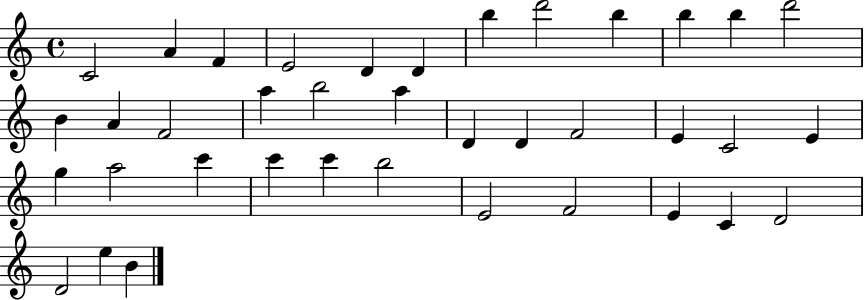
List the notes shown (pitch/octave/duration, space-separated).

C4/h A4/q F4/q E4/h D4/q D4/q B5/q D6/h B5/q B5/q B5/q D6/h B4/q A4/q F4/h A5/q B5/h A5/q D4/q D4/q F4/h E4/q C4/h E4/q G5/q A5/h C6/q C6/q C6/q B5/h E4/h F4/h E4/q C4/q D4/h D4/h E5/q B4/q